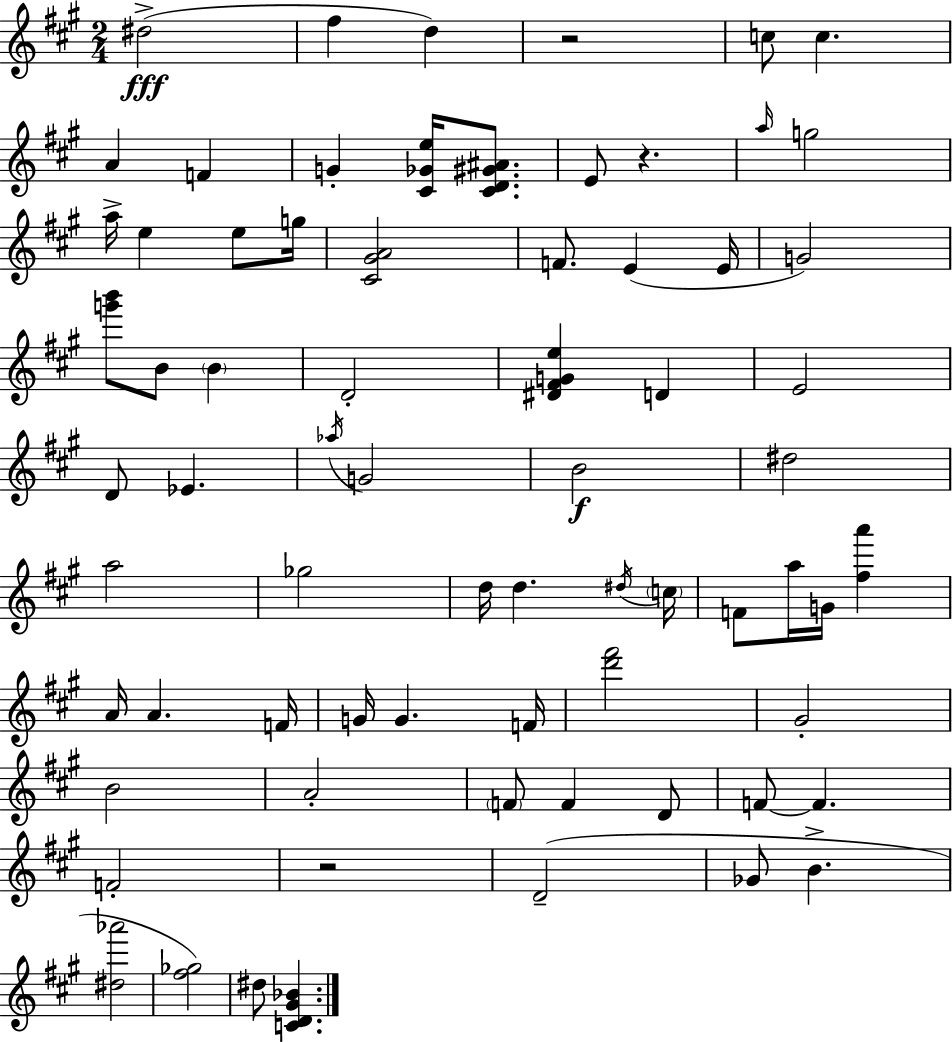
{
  \clef treble
  \numericTimeSignature
  \time 2/4
  \key a \major
  dis''2->(\fff | fis''4 d''4) | r2 | c''8 c''4. | \break a'4 f'4 | g'4-. <cis' ges' e''>16 <cis' d' gis' ais'>8. | e'8 r4. | \grace { a''16 } g''2 | \break a''16-> e''4 e''8 g''16 | <cis' gis' a'>2 | f'8. e'4( e'16 | g'2) | \break <g''' b'''>8 b'8 \parenthesize b'4 | d'2-. | <dis' fis' g' e''>4 d'4 | e'2 | \break d'8 ees'4. | \acciaccatura { aes''16 } g'2 | b'2\f | dis''2 | \break a''2 | ges''2 | d''16 d''4. \acciaccatura { dis''16 } \parenthesize c''16 | f'8 a''16 g'16 <fis'' a'''>4 | \break a'16 a'4. f'16 | g'16 g'4. f'16 | <d''' fis'''>2 | gis'2-. | \break b'2 | a'2-. | \parenthesize f'8 f'4 d'8 | f'8~ f'4. | \break f'2-. | r2 | d'2--( | ges'8 b'4.-> | \break <dis'' aes'''>2 | <fis'' ges''>2) | dis''8 <c' d' gis' bes'>4. | \bar "|."
}